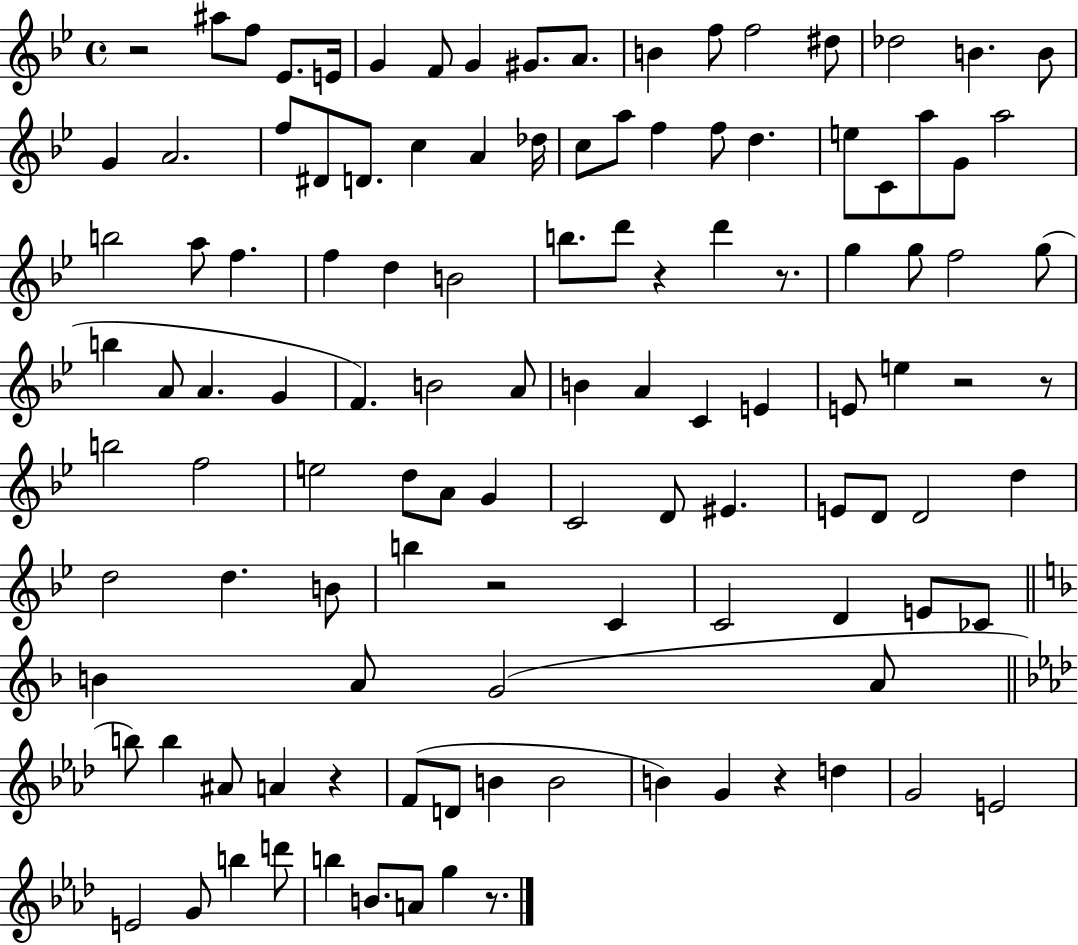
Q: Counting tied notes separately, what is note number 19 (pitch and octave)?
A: F5